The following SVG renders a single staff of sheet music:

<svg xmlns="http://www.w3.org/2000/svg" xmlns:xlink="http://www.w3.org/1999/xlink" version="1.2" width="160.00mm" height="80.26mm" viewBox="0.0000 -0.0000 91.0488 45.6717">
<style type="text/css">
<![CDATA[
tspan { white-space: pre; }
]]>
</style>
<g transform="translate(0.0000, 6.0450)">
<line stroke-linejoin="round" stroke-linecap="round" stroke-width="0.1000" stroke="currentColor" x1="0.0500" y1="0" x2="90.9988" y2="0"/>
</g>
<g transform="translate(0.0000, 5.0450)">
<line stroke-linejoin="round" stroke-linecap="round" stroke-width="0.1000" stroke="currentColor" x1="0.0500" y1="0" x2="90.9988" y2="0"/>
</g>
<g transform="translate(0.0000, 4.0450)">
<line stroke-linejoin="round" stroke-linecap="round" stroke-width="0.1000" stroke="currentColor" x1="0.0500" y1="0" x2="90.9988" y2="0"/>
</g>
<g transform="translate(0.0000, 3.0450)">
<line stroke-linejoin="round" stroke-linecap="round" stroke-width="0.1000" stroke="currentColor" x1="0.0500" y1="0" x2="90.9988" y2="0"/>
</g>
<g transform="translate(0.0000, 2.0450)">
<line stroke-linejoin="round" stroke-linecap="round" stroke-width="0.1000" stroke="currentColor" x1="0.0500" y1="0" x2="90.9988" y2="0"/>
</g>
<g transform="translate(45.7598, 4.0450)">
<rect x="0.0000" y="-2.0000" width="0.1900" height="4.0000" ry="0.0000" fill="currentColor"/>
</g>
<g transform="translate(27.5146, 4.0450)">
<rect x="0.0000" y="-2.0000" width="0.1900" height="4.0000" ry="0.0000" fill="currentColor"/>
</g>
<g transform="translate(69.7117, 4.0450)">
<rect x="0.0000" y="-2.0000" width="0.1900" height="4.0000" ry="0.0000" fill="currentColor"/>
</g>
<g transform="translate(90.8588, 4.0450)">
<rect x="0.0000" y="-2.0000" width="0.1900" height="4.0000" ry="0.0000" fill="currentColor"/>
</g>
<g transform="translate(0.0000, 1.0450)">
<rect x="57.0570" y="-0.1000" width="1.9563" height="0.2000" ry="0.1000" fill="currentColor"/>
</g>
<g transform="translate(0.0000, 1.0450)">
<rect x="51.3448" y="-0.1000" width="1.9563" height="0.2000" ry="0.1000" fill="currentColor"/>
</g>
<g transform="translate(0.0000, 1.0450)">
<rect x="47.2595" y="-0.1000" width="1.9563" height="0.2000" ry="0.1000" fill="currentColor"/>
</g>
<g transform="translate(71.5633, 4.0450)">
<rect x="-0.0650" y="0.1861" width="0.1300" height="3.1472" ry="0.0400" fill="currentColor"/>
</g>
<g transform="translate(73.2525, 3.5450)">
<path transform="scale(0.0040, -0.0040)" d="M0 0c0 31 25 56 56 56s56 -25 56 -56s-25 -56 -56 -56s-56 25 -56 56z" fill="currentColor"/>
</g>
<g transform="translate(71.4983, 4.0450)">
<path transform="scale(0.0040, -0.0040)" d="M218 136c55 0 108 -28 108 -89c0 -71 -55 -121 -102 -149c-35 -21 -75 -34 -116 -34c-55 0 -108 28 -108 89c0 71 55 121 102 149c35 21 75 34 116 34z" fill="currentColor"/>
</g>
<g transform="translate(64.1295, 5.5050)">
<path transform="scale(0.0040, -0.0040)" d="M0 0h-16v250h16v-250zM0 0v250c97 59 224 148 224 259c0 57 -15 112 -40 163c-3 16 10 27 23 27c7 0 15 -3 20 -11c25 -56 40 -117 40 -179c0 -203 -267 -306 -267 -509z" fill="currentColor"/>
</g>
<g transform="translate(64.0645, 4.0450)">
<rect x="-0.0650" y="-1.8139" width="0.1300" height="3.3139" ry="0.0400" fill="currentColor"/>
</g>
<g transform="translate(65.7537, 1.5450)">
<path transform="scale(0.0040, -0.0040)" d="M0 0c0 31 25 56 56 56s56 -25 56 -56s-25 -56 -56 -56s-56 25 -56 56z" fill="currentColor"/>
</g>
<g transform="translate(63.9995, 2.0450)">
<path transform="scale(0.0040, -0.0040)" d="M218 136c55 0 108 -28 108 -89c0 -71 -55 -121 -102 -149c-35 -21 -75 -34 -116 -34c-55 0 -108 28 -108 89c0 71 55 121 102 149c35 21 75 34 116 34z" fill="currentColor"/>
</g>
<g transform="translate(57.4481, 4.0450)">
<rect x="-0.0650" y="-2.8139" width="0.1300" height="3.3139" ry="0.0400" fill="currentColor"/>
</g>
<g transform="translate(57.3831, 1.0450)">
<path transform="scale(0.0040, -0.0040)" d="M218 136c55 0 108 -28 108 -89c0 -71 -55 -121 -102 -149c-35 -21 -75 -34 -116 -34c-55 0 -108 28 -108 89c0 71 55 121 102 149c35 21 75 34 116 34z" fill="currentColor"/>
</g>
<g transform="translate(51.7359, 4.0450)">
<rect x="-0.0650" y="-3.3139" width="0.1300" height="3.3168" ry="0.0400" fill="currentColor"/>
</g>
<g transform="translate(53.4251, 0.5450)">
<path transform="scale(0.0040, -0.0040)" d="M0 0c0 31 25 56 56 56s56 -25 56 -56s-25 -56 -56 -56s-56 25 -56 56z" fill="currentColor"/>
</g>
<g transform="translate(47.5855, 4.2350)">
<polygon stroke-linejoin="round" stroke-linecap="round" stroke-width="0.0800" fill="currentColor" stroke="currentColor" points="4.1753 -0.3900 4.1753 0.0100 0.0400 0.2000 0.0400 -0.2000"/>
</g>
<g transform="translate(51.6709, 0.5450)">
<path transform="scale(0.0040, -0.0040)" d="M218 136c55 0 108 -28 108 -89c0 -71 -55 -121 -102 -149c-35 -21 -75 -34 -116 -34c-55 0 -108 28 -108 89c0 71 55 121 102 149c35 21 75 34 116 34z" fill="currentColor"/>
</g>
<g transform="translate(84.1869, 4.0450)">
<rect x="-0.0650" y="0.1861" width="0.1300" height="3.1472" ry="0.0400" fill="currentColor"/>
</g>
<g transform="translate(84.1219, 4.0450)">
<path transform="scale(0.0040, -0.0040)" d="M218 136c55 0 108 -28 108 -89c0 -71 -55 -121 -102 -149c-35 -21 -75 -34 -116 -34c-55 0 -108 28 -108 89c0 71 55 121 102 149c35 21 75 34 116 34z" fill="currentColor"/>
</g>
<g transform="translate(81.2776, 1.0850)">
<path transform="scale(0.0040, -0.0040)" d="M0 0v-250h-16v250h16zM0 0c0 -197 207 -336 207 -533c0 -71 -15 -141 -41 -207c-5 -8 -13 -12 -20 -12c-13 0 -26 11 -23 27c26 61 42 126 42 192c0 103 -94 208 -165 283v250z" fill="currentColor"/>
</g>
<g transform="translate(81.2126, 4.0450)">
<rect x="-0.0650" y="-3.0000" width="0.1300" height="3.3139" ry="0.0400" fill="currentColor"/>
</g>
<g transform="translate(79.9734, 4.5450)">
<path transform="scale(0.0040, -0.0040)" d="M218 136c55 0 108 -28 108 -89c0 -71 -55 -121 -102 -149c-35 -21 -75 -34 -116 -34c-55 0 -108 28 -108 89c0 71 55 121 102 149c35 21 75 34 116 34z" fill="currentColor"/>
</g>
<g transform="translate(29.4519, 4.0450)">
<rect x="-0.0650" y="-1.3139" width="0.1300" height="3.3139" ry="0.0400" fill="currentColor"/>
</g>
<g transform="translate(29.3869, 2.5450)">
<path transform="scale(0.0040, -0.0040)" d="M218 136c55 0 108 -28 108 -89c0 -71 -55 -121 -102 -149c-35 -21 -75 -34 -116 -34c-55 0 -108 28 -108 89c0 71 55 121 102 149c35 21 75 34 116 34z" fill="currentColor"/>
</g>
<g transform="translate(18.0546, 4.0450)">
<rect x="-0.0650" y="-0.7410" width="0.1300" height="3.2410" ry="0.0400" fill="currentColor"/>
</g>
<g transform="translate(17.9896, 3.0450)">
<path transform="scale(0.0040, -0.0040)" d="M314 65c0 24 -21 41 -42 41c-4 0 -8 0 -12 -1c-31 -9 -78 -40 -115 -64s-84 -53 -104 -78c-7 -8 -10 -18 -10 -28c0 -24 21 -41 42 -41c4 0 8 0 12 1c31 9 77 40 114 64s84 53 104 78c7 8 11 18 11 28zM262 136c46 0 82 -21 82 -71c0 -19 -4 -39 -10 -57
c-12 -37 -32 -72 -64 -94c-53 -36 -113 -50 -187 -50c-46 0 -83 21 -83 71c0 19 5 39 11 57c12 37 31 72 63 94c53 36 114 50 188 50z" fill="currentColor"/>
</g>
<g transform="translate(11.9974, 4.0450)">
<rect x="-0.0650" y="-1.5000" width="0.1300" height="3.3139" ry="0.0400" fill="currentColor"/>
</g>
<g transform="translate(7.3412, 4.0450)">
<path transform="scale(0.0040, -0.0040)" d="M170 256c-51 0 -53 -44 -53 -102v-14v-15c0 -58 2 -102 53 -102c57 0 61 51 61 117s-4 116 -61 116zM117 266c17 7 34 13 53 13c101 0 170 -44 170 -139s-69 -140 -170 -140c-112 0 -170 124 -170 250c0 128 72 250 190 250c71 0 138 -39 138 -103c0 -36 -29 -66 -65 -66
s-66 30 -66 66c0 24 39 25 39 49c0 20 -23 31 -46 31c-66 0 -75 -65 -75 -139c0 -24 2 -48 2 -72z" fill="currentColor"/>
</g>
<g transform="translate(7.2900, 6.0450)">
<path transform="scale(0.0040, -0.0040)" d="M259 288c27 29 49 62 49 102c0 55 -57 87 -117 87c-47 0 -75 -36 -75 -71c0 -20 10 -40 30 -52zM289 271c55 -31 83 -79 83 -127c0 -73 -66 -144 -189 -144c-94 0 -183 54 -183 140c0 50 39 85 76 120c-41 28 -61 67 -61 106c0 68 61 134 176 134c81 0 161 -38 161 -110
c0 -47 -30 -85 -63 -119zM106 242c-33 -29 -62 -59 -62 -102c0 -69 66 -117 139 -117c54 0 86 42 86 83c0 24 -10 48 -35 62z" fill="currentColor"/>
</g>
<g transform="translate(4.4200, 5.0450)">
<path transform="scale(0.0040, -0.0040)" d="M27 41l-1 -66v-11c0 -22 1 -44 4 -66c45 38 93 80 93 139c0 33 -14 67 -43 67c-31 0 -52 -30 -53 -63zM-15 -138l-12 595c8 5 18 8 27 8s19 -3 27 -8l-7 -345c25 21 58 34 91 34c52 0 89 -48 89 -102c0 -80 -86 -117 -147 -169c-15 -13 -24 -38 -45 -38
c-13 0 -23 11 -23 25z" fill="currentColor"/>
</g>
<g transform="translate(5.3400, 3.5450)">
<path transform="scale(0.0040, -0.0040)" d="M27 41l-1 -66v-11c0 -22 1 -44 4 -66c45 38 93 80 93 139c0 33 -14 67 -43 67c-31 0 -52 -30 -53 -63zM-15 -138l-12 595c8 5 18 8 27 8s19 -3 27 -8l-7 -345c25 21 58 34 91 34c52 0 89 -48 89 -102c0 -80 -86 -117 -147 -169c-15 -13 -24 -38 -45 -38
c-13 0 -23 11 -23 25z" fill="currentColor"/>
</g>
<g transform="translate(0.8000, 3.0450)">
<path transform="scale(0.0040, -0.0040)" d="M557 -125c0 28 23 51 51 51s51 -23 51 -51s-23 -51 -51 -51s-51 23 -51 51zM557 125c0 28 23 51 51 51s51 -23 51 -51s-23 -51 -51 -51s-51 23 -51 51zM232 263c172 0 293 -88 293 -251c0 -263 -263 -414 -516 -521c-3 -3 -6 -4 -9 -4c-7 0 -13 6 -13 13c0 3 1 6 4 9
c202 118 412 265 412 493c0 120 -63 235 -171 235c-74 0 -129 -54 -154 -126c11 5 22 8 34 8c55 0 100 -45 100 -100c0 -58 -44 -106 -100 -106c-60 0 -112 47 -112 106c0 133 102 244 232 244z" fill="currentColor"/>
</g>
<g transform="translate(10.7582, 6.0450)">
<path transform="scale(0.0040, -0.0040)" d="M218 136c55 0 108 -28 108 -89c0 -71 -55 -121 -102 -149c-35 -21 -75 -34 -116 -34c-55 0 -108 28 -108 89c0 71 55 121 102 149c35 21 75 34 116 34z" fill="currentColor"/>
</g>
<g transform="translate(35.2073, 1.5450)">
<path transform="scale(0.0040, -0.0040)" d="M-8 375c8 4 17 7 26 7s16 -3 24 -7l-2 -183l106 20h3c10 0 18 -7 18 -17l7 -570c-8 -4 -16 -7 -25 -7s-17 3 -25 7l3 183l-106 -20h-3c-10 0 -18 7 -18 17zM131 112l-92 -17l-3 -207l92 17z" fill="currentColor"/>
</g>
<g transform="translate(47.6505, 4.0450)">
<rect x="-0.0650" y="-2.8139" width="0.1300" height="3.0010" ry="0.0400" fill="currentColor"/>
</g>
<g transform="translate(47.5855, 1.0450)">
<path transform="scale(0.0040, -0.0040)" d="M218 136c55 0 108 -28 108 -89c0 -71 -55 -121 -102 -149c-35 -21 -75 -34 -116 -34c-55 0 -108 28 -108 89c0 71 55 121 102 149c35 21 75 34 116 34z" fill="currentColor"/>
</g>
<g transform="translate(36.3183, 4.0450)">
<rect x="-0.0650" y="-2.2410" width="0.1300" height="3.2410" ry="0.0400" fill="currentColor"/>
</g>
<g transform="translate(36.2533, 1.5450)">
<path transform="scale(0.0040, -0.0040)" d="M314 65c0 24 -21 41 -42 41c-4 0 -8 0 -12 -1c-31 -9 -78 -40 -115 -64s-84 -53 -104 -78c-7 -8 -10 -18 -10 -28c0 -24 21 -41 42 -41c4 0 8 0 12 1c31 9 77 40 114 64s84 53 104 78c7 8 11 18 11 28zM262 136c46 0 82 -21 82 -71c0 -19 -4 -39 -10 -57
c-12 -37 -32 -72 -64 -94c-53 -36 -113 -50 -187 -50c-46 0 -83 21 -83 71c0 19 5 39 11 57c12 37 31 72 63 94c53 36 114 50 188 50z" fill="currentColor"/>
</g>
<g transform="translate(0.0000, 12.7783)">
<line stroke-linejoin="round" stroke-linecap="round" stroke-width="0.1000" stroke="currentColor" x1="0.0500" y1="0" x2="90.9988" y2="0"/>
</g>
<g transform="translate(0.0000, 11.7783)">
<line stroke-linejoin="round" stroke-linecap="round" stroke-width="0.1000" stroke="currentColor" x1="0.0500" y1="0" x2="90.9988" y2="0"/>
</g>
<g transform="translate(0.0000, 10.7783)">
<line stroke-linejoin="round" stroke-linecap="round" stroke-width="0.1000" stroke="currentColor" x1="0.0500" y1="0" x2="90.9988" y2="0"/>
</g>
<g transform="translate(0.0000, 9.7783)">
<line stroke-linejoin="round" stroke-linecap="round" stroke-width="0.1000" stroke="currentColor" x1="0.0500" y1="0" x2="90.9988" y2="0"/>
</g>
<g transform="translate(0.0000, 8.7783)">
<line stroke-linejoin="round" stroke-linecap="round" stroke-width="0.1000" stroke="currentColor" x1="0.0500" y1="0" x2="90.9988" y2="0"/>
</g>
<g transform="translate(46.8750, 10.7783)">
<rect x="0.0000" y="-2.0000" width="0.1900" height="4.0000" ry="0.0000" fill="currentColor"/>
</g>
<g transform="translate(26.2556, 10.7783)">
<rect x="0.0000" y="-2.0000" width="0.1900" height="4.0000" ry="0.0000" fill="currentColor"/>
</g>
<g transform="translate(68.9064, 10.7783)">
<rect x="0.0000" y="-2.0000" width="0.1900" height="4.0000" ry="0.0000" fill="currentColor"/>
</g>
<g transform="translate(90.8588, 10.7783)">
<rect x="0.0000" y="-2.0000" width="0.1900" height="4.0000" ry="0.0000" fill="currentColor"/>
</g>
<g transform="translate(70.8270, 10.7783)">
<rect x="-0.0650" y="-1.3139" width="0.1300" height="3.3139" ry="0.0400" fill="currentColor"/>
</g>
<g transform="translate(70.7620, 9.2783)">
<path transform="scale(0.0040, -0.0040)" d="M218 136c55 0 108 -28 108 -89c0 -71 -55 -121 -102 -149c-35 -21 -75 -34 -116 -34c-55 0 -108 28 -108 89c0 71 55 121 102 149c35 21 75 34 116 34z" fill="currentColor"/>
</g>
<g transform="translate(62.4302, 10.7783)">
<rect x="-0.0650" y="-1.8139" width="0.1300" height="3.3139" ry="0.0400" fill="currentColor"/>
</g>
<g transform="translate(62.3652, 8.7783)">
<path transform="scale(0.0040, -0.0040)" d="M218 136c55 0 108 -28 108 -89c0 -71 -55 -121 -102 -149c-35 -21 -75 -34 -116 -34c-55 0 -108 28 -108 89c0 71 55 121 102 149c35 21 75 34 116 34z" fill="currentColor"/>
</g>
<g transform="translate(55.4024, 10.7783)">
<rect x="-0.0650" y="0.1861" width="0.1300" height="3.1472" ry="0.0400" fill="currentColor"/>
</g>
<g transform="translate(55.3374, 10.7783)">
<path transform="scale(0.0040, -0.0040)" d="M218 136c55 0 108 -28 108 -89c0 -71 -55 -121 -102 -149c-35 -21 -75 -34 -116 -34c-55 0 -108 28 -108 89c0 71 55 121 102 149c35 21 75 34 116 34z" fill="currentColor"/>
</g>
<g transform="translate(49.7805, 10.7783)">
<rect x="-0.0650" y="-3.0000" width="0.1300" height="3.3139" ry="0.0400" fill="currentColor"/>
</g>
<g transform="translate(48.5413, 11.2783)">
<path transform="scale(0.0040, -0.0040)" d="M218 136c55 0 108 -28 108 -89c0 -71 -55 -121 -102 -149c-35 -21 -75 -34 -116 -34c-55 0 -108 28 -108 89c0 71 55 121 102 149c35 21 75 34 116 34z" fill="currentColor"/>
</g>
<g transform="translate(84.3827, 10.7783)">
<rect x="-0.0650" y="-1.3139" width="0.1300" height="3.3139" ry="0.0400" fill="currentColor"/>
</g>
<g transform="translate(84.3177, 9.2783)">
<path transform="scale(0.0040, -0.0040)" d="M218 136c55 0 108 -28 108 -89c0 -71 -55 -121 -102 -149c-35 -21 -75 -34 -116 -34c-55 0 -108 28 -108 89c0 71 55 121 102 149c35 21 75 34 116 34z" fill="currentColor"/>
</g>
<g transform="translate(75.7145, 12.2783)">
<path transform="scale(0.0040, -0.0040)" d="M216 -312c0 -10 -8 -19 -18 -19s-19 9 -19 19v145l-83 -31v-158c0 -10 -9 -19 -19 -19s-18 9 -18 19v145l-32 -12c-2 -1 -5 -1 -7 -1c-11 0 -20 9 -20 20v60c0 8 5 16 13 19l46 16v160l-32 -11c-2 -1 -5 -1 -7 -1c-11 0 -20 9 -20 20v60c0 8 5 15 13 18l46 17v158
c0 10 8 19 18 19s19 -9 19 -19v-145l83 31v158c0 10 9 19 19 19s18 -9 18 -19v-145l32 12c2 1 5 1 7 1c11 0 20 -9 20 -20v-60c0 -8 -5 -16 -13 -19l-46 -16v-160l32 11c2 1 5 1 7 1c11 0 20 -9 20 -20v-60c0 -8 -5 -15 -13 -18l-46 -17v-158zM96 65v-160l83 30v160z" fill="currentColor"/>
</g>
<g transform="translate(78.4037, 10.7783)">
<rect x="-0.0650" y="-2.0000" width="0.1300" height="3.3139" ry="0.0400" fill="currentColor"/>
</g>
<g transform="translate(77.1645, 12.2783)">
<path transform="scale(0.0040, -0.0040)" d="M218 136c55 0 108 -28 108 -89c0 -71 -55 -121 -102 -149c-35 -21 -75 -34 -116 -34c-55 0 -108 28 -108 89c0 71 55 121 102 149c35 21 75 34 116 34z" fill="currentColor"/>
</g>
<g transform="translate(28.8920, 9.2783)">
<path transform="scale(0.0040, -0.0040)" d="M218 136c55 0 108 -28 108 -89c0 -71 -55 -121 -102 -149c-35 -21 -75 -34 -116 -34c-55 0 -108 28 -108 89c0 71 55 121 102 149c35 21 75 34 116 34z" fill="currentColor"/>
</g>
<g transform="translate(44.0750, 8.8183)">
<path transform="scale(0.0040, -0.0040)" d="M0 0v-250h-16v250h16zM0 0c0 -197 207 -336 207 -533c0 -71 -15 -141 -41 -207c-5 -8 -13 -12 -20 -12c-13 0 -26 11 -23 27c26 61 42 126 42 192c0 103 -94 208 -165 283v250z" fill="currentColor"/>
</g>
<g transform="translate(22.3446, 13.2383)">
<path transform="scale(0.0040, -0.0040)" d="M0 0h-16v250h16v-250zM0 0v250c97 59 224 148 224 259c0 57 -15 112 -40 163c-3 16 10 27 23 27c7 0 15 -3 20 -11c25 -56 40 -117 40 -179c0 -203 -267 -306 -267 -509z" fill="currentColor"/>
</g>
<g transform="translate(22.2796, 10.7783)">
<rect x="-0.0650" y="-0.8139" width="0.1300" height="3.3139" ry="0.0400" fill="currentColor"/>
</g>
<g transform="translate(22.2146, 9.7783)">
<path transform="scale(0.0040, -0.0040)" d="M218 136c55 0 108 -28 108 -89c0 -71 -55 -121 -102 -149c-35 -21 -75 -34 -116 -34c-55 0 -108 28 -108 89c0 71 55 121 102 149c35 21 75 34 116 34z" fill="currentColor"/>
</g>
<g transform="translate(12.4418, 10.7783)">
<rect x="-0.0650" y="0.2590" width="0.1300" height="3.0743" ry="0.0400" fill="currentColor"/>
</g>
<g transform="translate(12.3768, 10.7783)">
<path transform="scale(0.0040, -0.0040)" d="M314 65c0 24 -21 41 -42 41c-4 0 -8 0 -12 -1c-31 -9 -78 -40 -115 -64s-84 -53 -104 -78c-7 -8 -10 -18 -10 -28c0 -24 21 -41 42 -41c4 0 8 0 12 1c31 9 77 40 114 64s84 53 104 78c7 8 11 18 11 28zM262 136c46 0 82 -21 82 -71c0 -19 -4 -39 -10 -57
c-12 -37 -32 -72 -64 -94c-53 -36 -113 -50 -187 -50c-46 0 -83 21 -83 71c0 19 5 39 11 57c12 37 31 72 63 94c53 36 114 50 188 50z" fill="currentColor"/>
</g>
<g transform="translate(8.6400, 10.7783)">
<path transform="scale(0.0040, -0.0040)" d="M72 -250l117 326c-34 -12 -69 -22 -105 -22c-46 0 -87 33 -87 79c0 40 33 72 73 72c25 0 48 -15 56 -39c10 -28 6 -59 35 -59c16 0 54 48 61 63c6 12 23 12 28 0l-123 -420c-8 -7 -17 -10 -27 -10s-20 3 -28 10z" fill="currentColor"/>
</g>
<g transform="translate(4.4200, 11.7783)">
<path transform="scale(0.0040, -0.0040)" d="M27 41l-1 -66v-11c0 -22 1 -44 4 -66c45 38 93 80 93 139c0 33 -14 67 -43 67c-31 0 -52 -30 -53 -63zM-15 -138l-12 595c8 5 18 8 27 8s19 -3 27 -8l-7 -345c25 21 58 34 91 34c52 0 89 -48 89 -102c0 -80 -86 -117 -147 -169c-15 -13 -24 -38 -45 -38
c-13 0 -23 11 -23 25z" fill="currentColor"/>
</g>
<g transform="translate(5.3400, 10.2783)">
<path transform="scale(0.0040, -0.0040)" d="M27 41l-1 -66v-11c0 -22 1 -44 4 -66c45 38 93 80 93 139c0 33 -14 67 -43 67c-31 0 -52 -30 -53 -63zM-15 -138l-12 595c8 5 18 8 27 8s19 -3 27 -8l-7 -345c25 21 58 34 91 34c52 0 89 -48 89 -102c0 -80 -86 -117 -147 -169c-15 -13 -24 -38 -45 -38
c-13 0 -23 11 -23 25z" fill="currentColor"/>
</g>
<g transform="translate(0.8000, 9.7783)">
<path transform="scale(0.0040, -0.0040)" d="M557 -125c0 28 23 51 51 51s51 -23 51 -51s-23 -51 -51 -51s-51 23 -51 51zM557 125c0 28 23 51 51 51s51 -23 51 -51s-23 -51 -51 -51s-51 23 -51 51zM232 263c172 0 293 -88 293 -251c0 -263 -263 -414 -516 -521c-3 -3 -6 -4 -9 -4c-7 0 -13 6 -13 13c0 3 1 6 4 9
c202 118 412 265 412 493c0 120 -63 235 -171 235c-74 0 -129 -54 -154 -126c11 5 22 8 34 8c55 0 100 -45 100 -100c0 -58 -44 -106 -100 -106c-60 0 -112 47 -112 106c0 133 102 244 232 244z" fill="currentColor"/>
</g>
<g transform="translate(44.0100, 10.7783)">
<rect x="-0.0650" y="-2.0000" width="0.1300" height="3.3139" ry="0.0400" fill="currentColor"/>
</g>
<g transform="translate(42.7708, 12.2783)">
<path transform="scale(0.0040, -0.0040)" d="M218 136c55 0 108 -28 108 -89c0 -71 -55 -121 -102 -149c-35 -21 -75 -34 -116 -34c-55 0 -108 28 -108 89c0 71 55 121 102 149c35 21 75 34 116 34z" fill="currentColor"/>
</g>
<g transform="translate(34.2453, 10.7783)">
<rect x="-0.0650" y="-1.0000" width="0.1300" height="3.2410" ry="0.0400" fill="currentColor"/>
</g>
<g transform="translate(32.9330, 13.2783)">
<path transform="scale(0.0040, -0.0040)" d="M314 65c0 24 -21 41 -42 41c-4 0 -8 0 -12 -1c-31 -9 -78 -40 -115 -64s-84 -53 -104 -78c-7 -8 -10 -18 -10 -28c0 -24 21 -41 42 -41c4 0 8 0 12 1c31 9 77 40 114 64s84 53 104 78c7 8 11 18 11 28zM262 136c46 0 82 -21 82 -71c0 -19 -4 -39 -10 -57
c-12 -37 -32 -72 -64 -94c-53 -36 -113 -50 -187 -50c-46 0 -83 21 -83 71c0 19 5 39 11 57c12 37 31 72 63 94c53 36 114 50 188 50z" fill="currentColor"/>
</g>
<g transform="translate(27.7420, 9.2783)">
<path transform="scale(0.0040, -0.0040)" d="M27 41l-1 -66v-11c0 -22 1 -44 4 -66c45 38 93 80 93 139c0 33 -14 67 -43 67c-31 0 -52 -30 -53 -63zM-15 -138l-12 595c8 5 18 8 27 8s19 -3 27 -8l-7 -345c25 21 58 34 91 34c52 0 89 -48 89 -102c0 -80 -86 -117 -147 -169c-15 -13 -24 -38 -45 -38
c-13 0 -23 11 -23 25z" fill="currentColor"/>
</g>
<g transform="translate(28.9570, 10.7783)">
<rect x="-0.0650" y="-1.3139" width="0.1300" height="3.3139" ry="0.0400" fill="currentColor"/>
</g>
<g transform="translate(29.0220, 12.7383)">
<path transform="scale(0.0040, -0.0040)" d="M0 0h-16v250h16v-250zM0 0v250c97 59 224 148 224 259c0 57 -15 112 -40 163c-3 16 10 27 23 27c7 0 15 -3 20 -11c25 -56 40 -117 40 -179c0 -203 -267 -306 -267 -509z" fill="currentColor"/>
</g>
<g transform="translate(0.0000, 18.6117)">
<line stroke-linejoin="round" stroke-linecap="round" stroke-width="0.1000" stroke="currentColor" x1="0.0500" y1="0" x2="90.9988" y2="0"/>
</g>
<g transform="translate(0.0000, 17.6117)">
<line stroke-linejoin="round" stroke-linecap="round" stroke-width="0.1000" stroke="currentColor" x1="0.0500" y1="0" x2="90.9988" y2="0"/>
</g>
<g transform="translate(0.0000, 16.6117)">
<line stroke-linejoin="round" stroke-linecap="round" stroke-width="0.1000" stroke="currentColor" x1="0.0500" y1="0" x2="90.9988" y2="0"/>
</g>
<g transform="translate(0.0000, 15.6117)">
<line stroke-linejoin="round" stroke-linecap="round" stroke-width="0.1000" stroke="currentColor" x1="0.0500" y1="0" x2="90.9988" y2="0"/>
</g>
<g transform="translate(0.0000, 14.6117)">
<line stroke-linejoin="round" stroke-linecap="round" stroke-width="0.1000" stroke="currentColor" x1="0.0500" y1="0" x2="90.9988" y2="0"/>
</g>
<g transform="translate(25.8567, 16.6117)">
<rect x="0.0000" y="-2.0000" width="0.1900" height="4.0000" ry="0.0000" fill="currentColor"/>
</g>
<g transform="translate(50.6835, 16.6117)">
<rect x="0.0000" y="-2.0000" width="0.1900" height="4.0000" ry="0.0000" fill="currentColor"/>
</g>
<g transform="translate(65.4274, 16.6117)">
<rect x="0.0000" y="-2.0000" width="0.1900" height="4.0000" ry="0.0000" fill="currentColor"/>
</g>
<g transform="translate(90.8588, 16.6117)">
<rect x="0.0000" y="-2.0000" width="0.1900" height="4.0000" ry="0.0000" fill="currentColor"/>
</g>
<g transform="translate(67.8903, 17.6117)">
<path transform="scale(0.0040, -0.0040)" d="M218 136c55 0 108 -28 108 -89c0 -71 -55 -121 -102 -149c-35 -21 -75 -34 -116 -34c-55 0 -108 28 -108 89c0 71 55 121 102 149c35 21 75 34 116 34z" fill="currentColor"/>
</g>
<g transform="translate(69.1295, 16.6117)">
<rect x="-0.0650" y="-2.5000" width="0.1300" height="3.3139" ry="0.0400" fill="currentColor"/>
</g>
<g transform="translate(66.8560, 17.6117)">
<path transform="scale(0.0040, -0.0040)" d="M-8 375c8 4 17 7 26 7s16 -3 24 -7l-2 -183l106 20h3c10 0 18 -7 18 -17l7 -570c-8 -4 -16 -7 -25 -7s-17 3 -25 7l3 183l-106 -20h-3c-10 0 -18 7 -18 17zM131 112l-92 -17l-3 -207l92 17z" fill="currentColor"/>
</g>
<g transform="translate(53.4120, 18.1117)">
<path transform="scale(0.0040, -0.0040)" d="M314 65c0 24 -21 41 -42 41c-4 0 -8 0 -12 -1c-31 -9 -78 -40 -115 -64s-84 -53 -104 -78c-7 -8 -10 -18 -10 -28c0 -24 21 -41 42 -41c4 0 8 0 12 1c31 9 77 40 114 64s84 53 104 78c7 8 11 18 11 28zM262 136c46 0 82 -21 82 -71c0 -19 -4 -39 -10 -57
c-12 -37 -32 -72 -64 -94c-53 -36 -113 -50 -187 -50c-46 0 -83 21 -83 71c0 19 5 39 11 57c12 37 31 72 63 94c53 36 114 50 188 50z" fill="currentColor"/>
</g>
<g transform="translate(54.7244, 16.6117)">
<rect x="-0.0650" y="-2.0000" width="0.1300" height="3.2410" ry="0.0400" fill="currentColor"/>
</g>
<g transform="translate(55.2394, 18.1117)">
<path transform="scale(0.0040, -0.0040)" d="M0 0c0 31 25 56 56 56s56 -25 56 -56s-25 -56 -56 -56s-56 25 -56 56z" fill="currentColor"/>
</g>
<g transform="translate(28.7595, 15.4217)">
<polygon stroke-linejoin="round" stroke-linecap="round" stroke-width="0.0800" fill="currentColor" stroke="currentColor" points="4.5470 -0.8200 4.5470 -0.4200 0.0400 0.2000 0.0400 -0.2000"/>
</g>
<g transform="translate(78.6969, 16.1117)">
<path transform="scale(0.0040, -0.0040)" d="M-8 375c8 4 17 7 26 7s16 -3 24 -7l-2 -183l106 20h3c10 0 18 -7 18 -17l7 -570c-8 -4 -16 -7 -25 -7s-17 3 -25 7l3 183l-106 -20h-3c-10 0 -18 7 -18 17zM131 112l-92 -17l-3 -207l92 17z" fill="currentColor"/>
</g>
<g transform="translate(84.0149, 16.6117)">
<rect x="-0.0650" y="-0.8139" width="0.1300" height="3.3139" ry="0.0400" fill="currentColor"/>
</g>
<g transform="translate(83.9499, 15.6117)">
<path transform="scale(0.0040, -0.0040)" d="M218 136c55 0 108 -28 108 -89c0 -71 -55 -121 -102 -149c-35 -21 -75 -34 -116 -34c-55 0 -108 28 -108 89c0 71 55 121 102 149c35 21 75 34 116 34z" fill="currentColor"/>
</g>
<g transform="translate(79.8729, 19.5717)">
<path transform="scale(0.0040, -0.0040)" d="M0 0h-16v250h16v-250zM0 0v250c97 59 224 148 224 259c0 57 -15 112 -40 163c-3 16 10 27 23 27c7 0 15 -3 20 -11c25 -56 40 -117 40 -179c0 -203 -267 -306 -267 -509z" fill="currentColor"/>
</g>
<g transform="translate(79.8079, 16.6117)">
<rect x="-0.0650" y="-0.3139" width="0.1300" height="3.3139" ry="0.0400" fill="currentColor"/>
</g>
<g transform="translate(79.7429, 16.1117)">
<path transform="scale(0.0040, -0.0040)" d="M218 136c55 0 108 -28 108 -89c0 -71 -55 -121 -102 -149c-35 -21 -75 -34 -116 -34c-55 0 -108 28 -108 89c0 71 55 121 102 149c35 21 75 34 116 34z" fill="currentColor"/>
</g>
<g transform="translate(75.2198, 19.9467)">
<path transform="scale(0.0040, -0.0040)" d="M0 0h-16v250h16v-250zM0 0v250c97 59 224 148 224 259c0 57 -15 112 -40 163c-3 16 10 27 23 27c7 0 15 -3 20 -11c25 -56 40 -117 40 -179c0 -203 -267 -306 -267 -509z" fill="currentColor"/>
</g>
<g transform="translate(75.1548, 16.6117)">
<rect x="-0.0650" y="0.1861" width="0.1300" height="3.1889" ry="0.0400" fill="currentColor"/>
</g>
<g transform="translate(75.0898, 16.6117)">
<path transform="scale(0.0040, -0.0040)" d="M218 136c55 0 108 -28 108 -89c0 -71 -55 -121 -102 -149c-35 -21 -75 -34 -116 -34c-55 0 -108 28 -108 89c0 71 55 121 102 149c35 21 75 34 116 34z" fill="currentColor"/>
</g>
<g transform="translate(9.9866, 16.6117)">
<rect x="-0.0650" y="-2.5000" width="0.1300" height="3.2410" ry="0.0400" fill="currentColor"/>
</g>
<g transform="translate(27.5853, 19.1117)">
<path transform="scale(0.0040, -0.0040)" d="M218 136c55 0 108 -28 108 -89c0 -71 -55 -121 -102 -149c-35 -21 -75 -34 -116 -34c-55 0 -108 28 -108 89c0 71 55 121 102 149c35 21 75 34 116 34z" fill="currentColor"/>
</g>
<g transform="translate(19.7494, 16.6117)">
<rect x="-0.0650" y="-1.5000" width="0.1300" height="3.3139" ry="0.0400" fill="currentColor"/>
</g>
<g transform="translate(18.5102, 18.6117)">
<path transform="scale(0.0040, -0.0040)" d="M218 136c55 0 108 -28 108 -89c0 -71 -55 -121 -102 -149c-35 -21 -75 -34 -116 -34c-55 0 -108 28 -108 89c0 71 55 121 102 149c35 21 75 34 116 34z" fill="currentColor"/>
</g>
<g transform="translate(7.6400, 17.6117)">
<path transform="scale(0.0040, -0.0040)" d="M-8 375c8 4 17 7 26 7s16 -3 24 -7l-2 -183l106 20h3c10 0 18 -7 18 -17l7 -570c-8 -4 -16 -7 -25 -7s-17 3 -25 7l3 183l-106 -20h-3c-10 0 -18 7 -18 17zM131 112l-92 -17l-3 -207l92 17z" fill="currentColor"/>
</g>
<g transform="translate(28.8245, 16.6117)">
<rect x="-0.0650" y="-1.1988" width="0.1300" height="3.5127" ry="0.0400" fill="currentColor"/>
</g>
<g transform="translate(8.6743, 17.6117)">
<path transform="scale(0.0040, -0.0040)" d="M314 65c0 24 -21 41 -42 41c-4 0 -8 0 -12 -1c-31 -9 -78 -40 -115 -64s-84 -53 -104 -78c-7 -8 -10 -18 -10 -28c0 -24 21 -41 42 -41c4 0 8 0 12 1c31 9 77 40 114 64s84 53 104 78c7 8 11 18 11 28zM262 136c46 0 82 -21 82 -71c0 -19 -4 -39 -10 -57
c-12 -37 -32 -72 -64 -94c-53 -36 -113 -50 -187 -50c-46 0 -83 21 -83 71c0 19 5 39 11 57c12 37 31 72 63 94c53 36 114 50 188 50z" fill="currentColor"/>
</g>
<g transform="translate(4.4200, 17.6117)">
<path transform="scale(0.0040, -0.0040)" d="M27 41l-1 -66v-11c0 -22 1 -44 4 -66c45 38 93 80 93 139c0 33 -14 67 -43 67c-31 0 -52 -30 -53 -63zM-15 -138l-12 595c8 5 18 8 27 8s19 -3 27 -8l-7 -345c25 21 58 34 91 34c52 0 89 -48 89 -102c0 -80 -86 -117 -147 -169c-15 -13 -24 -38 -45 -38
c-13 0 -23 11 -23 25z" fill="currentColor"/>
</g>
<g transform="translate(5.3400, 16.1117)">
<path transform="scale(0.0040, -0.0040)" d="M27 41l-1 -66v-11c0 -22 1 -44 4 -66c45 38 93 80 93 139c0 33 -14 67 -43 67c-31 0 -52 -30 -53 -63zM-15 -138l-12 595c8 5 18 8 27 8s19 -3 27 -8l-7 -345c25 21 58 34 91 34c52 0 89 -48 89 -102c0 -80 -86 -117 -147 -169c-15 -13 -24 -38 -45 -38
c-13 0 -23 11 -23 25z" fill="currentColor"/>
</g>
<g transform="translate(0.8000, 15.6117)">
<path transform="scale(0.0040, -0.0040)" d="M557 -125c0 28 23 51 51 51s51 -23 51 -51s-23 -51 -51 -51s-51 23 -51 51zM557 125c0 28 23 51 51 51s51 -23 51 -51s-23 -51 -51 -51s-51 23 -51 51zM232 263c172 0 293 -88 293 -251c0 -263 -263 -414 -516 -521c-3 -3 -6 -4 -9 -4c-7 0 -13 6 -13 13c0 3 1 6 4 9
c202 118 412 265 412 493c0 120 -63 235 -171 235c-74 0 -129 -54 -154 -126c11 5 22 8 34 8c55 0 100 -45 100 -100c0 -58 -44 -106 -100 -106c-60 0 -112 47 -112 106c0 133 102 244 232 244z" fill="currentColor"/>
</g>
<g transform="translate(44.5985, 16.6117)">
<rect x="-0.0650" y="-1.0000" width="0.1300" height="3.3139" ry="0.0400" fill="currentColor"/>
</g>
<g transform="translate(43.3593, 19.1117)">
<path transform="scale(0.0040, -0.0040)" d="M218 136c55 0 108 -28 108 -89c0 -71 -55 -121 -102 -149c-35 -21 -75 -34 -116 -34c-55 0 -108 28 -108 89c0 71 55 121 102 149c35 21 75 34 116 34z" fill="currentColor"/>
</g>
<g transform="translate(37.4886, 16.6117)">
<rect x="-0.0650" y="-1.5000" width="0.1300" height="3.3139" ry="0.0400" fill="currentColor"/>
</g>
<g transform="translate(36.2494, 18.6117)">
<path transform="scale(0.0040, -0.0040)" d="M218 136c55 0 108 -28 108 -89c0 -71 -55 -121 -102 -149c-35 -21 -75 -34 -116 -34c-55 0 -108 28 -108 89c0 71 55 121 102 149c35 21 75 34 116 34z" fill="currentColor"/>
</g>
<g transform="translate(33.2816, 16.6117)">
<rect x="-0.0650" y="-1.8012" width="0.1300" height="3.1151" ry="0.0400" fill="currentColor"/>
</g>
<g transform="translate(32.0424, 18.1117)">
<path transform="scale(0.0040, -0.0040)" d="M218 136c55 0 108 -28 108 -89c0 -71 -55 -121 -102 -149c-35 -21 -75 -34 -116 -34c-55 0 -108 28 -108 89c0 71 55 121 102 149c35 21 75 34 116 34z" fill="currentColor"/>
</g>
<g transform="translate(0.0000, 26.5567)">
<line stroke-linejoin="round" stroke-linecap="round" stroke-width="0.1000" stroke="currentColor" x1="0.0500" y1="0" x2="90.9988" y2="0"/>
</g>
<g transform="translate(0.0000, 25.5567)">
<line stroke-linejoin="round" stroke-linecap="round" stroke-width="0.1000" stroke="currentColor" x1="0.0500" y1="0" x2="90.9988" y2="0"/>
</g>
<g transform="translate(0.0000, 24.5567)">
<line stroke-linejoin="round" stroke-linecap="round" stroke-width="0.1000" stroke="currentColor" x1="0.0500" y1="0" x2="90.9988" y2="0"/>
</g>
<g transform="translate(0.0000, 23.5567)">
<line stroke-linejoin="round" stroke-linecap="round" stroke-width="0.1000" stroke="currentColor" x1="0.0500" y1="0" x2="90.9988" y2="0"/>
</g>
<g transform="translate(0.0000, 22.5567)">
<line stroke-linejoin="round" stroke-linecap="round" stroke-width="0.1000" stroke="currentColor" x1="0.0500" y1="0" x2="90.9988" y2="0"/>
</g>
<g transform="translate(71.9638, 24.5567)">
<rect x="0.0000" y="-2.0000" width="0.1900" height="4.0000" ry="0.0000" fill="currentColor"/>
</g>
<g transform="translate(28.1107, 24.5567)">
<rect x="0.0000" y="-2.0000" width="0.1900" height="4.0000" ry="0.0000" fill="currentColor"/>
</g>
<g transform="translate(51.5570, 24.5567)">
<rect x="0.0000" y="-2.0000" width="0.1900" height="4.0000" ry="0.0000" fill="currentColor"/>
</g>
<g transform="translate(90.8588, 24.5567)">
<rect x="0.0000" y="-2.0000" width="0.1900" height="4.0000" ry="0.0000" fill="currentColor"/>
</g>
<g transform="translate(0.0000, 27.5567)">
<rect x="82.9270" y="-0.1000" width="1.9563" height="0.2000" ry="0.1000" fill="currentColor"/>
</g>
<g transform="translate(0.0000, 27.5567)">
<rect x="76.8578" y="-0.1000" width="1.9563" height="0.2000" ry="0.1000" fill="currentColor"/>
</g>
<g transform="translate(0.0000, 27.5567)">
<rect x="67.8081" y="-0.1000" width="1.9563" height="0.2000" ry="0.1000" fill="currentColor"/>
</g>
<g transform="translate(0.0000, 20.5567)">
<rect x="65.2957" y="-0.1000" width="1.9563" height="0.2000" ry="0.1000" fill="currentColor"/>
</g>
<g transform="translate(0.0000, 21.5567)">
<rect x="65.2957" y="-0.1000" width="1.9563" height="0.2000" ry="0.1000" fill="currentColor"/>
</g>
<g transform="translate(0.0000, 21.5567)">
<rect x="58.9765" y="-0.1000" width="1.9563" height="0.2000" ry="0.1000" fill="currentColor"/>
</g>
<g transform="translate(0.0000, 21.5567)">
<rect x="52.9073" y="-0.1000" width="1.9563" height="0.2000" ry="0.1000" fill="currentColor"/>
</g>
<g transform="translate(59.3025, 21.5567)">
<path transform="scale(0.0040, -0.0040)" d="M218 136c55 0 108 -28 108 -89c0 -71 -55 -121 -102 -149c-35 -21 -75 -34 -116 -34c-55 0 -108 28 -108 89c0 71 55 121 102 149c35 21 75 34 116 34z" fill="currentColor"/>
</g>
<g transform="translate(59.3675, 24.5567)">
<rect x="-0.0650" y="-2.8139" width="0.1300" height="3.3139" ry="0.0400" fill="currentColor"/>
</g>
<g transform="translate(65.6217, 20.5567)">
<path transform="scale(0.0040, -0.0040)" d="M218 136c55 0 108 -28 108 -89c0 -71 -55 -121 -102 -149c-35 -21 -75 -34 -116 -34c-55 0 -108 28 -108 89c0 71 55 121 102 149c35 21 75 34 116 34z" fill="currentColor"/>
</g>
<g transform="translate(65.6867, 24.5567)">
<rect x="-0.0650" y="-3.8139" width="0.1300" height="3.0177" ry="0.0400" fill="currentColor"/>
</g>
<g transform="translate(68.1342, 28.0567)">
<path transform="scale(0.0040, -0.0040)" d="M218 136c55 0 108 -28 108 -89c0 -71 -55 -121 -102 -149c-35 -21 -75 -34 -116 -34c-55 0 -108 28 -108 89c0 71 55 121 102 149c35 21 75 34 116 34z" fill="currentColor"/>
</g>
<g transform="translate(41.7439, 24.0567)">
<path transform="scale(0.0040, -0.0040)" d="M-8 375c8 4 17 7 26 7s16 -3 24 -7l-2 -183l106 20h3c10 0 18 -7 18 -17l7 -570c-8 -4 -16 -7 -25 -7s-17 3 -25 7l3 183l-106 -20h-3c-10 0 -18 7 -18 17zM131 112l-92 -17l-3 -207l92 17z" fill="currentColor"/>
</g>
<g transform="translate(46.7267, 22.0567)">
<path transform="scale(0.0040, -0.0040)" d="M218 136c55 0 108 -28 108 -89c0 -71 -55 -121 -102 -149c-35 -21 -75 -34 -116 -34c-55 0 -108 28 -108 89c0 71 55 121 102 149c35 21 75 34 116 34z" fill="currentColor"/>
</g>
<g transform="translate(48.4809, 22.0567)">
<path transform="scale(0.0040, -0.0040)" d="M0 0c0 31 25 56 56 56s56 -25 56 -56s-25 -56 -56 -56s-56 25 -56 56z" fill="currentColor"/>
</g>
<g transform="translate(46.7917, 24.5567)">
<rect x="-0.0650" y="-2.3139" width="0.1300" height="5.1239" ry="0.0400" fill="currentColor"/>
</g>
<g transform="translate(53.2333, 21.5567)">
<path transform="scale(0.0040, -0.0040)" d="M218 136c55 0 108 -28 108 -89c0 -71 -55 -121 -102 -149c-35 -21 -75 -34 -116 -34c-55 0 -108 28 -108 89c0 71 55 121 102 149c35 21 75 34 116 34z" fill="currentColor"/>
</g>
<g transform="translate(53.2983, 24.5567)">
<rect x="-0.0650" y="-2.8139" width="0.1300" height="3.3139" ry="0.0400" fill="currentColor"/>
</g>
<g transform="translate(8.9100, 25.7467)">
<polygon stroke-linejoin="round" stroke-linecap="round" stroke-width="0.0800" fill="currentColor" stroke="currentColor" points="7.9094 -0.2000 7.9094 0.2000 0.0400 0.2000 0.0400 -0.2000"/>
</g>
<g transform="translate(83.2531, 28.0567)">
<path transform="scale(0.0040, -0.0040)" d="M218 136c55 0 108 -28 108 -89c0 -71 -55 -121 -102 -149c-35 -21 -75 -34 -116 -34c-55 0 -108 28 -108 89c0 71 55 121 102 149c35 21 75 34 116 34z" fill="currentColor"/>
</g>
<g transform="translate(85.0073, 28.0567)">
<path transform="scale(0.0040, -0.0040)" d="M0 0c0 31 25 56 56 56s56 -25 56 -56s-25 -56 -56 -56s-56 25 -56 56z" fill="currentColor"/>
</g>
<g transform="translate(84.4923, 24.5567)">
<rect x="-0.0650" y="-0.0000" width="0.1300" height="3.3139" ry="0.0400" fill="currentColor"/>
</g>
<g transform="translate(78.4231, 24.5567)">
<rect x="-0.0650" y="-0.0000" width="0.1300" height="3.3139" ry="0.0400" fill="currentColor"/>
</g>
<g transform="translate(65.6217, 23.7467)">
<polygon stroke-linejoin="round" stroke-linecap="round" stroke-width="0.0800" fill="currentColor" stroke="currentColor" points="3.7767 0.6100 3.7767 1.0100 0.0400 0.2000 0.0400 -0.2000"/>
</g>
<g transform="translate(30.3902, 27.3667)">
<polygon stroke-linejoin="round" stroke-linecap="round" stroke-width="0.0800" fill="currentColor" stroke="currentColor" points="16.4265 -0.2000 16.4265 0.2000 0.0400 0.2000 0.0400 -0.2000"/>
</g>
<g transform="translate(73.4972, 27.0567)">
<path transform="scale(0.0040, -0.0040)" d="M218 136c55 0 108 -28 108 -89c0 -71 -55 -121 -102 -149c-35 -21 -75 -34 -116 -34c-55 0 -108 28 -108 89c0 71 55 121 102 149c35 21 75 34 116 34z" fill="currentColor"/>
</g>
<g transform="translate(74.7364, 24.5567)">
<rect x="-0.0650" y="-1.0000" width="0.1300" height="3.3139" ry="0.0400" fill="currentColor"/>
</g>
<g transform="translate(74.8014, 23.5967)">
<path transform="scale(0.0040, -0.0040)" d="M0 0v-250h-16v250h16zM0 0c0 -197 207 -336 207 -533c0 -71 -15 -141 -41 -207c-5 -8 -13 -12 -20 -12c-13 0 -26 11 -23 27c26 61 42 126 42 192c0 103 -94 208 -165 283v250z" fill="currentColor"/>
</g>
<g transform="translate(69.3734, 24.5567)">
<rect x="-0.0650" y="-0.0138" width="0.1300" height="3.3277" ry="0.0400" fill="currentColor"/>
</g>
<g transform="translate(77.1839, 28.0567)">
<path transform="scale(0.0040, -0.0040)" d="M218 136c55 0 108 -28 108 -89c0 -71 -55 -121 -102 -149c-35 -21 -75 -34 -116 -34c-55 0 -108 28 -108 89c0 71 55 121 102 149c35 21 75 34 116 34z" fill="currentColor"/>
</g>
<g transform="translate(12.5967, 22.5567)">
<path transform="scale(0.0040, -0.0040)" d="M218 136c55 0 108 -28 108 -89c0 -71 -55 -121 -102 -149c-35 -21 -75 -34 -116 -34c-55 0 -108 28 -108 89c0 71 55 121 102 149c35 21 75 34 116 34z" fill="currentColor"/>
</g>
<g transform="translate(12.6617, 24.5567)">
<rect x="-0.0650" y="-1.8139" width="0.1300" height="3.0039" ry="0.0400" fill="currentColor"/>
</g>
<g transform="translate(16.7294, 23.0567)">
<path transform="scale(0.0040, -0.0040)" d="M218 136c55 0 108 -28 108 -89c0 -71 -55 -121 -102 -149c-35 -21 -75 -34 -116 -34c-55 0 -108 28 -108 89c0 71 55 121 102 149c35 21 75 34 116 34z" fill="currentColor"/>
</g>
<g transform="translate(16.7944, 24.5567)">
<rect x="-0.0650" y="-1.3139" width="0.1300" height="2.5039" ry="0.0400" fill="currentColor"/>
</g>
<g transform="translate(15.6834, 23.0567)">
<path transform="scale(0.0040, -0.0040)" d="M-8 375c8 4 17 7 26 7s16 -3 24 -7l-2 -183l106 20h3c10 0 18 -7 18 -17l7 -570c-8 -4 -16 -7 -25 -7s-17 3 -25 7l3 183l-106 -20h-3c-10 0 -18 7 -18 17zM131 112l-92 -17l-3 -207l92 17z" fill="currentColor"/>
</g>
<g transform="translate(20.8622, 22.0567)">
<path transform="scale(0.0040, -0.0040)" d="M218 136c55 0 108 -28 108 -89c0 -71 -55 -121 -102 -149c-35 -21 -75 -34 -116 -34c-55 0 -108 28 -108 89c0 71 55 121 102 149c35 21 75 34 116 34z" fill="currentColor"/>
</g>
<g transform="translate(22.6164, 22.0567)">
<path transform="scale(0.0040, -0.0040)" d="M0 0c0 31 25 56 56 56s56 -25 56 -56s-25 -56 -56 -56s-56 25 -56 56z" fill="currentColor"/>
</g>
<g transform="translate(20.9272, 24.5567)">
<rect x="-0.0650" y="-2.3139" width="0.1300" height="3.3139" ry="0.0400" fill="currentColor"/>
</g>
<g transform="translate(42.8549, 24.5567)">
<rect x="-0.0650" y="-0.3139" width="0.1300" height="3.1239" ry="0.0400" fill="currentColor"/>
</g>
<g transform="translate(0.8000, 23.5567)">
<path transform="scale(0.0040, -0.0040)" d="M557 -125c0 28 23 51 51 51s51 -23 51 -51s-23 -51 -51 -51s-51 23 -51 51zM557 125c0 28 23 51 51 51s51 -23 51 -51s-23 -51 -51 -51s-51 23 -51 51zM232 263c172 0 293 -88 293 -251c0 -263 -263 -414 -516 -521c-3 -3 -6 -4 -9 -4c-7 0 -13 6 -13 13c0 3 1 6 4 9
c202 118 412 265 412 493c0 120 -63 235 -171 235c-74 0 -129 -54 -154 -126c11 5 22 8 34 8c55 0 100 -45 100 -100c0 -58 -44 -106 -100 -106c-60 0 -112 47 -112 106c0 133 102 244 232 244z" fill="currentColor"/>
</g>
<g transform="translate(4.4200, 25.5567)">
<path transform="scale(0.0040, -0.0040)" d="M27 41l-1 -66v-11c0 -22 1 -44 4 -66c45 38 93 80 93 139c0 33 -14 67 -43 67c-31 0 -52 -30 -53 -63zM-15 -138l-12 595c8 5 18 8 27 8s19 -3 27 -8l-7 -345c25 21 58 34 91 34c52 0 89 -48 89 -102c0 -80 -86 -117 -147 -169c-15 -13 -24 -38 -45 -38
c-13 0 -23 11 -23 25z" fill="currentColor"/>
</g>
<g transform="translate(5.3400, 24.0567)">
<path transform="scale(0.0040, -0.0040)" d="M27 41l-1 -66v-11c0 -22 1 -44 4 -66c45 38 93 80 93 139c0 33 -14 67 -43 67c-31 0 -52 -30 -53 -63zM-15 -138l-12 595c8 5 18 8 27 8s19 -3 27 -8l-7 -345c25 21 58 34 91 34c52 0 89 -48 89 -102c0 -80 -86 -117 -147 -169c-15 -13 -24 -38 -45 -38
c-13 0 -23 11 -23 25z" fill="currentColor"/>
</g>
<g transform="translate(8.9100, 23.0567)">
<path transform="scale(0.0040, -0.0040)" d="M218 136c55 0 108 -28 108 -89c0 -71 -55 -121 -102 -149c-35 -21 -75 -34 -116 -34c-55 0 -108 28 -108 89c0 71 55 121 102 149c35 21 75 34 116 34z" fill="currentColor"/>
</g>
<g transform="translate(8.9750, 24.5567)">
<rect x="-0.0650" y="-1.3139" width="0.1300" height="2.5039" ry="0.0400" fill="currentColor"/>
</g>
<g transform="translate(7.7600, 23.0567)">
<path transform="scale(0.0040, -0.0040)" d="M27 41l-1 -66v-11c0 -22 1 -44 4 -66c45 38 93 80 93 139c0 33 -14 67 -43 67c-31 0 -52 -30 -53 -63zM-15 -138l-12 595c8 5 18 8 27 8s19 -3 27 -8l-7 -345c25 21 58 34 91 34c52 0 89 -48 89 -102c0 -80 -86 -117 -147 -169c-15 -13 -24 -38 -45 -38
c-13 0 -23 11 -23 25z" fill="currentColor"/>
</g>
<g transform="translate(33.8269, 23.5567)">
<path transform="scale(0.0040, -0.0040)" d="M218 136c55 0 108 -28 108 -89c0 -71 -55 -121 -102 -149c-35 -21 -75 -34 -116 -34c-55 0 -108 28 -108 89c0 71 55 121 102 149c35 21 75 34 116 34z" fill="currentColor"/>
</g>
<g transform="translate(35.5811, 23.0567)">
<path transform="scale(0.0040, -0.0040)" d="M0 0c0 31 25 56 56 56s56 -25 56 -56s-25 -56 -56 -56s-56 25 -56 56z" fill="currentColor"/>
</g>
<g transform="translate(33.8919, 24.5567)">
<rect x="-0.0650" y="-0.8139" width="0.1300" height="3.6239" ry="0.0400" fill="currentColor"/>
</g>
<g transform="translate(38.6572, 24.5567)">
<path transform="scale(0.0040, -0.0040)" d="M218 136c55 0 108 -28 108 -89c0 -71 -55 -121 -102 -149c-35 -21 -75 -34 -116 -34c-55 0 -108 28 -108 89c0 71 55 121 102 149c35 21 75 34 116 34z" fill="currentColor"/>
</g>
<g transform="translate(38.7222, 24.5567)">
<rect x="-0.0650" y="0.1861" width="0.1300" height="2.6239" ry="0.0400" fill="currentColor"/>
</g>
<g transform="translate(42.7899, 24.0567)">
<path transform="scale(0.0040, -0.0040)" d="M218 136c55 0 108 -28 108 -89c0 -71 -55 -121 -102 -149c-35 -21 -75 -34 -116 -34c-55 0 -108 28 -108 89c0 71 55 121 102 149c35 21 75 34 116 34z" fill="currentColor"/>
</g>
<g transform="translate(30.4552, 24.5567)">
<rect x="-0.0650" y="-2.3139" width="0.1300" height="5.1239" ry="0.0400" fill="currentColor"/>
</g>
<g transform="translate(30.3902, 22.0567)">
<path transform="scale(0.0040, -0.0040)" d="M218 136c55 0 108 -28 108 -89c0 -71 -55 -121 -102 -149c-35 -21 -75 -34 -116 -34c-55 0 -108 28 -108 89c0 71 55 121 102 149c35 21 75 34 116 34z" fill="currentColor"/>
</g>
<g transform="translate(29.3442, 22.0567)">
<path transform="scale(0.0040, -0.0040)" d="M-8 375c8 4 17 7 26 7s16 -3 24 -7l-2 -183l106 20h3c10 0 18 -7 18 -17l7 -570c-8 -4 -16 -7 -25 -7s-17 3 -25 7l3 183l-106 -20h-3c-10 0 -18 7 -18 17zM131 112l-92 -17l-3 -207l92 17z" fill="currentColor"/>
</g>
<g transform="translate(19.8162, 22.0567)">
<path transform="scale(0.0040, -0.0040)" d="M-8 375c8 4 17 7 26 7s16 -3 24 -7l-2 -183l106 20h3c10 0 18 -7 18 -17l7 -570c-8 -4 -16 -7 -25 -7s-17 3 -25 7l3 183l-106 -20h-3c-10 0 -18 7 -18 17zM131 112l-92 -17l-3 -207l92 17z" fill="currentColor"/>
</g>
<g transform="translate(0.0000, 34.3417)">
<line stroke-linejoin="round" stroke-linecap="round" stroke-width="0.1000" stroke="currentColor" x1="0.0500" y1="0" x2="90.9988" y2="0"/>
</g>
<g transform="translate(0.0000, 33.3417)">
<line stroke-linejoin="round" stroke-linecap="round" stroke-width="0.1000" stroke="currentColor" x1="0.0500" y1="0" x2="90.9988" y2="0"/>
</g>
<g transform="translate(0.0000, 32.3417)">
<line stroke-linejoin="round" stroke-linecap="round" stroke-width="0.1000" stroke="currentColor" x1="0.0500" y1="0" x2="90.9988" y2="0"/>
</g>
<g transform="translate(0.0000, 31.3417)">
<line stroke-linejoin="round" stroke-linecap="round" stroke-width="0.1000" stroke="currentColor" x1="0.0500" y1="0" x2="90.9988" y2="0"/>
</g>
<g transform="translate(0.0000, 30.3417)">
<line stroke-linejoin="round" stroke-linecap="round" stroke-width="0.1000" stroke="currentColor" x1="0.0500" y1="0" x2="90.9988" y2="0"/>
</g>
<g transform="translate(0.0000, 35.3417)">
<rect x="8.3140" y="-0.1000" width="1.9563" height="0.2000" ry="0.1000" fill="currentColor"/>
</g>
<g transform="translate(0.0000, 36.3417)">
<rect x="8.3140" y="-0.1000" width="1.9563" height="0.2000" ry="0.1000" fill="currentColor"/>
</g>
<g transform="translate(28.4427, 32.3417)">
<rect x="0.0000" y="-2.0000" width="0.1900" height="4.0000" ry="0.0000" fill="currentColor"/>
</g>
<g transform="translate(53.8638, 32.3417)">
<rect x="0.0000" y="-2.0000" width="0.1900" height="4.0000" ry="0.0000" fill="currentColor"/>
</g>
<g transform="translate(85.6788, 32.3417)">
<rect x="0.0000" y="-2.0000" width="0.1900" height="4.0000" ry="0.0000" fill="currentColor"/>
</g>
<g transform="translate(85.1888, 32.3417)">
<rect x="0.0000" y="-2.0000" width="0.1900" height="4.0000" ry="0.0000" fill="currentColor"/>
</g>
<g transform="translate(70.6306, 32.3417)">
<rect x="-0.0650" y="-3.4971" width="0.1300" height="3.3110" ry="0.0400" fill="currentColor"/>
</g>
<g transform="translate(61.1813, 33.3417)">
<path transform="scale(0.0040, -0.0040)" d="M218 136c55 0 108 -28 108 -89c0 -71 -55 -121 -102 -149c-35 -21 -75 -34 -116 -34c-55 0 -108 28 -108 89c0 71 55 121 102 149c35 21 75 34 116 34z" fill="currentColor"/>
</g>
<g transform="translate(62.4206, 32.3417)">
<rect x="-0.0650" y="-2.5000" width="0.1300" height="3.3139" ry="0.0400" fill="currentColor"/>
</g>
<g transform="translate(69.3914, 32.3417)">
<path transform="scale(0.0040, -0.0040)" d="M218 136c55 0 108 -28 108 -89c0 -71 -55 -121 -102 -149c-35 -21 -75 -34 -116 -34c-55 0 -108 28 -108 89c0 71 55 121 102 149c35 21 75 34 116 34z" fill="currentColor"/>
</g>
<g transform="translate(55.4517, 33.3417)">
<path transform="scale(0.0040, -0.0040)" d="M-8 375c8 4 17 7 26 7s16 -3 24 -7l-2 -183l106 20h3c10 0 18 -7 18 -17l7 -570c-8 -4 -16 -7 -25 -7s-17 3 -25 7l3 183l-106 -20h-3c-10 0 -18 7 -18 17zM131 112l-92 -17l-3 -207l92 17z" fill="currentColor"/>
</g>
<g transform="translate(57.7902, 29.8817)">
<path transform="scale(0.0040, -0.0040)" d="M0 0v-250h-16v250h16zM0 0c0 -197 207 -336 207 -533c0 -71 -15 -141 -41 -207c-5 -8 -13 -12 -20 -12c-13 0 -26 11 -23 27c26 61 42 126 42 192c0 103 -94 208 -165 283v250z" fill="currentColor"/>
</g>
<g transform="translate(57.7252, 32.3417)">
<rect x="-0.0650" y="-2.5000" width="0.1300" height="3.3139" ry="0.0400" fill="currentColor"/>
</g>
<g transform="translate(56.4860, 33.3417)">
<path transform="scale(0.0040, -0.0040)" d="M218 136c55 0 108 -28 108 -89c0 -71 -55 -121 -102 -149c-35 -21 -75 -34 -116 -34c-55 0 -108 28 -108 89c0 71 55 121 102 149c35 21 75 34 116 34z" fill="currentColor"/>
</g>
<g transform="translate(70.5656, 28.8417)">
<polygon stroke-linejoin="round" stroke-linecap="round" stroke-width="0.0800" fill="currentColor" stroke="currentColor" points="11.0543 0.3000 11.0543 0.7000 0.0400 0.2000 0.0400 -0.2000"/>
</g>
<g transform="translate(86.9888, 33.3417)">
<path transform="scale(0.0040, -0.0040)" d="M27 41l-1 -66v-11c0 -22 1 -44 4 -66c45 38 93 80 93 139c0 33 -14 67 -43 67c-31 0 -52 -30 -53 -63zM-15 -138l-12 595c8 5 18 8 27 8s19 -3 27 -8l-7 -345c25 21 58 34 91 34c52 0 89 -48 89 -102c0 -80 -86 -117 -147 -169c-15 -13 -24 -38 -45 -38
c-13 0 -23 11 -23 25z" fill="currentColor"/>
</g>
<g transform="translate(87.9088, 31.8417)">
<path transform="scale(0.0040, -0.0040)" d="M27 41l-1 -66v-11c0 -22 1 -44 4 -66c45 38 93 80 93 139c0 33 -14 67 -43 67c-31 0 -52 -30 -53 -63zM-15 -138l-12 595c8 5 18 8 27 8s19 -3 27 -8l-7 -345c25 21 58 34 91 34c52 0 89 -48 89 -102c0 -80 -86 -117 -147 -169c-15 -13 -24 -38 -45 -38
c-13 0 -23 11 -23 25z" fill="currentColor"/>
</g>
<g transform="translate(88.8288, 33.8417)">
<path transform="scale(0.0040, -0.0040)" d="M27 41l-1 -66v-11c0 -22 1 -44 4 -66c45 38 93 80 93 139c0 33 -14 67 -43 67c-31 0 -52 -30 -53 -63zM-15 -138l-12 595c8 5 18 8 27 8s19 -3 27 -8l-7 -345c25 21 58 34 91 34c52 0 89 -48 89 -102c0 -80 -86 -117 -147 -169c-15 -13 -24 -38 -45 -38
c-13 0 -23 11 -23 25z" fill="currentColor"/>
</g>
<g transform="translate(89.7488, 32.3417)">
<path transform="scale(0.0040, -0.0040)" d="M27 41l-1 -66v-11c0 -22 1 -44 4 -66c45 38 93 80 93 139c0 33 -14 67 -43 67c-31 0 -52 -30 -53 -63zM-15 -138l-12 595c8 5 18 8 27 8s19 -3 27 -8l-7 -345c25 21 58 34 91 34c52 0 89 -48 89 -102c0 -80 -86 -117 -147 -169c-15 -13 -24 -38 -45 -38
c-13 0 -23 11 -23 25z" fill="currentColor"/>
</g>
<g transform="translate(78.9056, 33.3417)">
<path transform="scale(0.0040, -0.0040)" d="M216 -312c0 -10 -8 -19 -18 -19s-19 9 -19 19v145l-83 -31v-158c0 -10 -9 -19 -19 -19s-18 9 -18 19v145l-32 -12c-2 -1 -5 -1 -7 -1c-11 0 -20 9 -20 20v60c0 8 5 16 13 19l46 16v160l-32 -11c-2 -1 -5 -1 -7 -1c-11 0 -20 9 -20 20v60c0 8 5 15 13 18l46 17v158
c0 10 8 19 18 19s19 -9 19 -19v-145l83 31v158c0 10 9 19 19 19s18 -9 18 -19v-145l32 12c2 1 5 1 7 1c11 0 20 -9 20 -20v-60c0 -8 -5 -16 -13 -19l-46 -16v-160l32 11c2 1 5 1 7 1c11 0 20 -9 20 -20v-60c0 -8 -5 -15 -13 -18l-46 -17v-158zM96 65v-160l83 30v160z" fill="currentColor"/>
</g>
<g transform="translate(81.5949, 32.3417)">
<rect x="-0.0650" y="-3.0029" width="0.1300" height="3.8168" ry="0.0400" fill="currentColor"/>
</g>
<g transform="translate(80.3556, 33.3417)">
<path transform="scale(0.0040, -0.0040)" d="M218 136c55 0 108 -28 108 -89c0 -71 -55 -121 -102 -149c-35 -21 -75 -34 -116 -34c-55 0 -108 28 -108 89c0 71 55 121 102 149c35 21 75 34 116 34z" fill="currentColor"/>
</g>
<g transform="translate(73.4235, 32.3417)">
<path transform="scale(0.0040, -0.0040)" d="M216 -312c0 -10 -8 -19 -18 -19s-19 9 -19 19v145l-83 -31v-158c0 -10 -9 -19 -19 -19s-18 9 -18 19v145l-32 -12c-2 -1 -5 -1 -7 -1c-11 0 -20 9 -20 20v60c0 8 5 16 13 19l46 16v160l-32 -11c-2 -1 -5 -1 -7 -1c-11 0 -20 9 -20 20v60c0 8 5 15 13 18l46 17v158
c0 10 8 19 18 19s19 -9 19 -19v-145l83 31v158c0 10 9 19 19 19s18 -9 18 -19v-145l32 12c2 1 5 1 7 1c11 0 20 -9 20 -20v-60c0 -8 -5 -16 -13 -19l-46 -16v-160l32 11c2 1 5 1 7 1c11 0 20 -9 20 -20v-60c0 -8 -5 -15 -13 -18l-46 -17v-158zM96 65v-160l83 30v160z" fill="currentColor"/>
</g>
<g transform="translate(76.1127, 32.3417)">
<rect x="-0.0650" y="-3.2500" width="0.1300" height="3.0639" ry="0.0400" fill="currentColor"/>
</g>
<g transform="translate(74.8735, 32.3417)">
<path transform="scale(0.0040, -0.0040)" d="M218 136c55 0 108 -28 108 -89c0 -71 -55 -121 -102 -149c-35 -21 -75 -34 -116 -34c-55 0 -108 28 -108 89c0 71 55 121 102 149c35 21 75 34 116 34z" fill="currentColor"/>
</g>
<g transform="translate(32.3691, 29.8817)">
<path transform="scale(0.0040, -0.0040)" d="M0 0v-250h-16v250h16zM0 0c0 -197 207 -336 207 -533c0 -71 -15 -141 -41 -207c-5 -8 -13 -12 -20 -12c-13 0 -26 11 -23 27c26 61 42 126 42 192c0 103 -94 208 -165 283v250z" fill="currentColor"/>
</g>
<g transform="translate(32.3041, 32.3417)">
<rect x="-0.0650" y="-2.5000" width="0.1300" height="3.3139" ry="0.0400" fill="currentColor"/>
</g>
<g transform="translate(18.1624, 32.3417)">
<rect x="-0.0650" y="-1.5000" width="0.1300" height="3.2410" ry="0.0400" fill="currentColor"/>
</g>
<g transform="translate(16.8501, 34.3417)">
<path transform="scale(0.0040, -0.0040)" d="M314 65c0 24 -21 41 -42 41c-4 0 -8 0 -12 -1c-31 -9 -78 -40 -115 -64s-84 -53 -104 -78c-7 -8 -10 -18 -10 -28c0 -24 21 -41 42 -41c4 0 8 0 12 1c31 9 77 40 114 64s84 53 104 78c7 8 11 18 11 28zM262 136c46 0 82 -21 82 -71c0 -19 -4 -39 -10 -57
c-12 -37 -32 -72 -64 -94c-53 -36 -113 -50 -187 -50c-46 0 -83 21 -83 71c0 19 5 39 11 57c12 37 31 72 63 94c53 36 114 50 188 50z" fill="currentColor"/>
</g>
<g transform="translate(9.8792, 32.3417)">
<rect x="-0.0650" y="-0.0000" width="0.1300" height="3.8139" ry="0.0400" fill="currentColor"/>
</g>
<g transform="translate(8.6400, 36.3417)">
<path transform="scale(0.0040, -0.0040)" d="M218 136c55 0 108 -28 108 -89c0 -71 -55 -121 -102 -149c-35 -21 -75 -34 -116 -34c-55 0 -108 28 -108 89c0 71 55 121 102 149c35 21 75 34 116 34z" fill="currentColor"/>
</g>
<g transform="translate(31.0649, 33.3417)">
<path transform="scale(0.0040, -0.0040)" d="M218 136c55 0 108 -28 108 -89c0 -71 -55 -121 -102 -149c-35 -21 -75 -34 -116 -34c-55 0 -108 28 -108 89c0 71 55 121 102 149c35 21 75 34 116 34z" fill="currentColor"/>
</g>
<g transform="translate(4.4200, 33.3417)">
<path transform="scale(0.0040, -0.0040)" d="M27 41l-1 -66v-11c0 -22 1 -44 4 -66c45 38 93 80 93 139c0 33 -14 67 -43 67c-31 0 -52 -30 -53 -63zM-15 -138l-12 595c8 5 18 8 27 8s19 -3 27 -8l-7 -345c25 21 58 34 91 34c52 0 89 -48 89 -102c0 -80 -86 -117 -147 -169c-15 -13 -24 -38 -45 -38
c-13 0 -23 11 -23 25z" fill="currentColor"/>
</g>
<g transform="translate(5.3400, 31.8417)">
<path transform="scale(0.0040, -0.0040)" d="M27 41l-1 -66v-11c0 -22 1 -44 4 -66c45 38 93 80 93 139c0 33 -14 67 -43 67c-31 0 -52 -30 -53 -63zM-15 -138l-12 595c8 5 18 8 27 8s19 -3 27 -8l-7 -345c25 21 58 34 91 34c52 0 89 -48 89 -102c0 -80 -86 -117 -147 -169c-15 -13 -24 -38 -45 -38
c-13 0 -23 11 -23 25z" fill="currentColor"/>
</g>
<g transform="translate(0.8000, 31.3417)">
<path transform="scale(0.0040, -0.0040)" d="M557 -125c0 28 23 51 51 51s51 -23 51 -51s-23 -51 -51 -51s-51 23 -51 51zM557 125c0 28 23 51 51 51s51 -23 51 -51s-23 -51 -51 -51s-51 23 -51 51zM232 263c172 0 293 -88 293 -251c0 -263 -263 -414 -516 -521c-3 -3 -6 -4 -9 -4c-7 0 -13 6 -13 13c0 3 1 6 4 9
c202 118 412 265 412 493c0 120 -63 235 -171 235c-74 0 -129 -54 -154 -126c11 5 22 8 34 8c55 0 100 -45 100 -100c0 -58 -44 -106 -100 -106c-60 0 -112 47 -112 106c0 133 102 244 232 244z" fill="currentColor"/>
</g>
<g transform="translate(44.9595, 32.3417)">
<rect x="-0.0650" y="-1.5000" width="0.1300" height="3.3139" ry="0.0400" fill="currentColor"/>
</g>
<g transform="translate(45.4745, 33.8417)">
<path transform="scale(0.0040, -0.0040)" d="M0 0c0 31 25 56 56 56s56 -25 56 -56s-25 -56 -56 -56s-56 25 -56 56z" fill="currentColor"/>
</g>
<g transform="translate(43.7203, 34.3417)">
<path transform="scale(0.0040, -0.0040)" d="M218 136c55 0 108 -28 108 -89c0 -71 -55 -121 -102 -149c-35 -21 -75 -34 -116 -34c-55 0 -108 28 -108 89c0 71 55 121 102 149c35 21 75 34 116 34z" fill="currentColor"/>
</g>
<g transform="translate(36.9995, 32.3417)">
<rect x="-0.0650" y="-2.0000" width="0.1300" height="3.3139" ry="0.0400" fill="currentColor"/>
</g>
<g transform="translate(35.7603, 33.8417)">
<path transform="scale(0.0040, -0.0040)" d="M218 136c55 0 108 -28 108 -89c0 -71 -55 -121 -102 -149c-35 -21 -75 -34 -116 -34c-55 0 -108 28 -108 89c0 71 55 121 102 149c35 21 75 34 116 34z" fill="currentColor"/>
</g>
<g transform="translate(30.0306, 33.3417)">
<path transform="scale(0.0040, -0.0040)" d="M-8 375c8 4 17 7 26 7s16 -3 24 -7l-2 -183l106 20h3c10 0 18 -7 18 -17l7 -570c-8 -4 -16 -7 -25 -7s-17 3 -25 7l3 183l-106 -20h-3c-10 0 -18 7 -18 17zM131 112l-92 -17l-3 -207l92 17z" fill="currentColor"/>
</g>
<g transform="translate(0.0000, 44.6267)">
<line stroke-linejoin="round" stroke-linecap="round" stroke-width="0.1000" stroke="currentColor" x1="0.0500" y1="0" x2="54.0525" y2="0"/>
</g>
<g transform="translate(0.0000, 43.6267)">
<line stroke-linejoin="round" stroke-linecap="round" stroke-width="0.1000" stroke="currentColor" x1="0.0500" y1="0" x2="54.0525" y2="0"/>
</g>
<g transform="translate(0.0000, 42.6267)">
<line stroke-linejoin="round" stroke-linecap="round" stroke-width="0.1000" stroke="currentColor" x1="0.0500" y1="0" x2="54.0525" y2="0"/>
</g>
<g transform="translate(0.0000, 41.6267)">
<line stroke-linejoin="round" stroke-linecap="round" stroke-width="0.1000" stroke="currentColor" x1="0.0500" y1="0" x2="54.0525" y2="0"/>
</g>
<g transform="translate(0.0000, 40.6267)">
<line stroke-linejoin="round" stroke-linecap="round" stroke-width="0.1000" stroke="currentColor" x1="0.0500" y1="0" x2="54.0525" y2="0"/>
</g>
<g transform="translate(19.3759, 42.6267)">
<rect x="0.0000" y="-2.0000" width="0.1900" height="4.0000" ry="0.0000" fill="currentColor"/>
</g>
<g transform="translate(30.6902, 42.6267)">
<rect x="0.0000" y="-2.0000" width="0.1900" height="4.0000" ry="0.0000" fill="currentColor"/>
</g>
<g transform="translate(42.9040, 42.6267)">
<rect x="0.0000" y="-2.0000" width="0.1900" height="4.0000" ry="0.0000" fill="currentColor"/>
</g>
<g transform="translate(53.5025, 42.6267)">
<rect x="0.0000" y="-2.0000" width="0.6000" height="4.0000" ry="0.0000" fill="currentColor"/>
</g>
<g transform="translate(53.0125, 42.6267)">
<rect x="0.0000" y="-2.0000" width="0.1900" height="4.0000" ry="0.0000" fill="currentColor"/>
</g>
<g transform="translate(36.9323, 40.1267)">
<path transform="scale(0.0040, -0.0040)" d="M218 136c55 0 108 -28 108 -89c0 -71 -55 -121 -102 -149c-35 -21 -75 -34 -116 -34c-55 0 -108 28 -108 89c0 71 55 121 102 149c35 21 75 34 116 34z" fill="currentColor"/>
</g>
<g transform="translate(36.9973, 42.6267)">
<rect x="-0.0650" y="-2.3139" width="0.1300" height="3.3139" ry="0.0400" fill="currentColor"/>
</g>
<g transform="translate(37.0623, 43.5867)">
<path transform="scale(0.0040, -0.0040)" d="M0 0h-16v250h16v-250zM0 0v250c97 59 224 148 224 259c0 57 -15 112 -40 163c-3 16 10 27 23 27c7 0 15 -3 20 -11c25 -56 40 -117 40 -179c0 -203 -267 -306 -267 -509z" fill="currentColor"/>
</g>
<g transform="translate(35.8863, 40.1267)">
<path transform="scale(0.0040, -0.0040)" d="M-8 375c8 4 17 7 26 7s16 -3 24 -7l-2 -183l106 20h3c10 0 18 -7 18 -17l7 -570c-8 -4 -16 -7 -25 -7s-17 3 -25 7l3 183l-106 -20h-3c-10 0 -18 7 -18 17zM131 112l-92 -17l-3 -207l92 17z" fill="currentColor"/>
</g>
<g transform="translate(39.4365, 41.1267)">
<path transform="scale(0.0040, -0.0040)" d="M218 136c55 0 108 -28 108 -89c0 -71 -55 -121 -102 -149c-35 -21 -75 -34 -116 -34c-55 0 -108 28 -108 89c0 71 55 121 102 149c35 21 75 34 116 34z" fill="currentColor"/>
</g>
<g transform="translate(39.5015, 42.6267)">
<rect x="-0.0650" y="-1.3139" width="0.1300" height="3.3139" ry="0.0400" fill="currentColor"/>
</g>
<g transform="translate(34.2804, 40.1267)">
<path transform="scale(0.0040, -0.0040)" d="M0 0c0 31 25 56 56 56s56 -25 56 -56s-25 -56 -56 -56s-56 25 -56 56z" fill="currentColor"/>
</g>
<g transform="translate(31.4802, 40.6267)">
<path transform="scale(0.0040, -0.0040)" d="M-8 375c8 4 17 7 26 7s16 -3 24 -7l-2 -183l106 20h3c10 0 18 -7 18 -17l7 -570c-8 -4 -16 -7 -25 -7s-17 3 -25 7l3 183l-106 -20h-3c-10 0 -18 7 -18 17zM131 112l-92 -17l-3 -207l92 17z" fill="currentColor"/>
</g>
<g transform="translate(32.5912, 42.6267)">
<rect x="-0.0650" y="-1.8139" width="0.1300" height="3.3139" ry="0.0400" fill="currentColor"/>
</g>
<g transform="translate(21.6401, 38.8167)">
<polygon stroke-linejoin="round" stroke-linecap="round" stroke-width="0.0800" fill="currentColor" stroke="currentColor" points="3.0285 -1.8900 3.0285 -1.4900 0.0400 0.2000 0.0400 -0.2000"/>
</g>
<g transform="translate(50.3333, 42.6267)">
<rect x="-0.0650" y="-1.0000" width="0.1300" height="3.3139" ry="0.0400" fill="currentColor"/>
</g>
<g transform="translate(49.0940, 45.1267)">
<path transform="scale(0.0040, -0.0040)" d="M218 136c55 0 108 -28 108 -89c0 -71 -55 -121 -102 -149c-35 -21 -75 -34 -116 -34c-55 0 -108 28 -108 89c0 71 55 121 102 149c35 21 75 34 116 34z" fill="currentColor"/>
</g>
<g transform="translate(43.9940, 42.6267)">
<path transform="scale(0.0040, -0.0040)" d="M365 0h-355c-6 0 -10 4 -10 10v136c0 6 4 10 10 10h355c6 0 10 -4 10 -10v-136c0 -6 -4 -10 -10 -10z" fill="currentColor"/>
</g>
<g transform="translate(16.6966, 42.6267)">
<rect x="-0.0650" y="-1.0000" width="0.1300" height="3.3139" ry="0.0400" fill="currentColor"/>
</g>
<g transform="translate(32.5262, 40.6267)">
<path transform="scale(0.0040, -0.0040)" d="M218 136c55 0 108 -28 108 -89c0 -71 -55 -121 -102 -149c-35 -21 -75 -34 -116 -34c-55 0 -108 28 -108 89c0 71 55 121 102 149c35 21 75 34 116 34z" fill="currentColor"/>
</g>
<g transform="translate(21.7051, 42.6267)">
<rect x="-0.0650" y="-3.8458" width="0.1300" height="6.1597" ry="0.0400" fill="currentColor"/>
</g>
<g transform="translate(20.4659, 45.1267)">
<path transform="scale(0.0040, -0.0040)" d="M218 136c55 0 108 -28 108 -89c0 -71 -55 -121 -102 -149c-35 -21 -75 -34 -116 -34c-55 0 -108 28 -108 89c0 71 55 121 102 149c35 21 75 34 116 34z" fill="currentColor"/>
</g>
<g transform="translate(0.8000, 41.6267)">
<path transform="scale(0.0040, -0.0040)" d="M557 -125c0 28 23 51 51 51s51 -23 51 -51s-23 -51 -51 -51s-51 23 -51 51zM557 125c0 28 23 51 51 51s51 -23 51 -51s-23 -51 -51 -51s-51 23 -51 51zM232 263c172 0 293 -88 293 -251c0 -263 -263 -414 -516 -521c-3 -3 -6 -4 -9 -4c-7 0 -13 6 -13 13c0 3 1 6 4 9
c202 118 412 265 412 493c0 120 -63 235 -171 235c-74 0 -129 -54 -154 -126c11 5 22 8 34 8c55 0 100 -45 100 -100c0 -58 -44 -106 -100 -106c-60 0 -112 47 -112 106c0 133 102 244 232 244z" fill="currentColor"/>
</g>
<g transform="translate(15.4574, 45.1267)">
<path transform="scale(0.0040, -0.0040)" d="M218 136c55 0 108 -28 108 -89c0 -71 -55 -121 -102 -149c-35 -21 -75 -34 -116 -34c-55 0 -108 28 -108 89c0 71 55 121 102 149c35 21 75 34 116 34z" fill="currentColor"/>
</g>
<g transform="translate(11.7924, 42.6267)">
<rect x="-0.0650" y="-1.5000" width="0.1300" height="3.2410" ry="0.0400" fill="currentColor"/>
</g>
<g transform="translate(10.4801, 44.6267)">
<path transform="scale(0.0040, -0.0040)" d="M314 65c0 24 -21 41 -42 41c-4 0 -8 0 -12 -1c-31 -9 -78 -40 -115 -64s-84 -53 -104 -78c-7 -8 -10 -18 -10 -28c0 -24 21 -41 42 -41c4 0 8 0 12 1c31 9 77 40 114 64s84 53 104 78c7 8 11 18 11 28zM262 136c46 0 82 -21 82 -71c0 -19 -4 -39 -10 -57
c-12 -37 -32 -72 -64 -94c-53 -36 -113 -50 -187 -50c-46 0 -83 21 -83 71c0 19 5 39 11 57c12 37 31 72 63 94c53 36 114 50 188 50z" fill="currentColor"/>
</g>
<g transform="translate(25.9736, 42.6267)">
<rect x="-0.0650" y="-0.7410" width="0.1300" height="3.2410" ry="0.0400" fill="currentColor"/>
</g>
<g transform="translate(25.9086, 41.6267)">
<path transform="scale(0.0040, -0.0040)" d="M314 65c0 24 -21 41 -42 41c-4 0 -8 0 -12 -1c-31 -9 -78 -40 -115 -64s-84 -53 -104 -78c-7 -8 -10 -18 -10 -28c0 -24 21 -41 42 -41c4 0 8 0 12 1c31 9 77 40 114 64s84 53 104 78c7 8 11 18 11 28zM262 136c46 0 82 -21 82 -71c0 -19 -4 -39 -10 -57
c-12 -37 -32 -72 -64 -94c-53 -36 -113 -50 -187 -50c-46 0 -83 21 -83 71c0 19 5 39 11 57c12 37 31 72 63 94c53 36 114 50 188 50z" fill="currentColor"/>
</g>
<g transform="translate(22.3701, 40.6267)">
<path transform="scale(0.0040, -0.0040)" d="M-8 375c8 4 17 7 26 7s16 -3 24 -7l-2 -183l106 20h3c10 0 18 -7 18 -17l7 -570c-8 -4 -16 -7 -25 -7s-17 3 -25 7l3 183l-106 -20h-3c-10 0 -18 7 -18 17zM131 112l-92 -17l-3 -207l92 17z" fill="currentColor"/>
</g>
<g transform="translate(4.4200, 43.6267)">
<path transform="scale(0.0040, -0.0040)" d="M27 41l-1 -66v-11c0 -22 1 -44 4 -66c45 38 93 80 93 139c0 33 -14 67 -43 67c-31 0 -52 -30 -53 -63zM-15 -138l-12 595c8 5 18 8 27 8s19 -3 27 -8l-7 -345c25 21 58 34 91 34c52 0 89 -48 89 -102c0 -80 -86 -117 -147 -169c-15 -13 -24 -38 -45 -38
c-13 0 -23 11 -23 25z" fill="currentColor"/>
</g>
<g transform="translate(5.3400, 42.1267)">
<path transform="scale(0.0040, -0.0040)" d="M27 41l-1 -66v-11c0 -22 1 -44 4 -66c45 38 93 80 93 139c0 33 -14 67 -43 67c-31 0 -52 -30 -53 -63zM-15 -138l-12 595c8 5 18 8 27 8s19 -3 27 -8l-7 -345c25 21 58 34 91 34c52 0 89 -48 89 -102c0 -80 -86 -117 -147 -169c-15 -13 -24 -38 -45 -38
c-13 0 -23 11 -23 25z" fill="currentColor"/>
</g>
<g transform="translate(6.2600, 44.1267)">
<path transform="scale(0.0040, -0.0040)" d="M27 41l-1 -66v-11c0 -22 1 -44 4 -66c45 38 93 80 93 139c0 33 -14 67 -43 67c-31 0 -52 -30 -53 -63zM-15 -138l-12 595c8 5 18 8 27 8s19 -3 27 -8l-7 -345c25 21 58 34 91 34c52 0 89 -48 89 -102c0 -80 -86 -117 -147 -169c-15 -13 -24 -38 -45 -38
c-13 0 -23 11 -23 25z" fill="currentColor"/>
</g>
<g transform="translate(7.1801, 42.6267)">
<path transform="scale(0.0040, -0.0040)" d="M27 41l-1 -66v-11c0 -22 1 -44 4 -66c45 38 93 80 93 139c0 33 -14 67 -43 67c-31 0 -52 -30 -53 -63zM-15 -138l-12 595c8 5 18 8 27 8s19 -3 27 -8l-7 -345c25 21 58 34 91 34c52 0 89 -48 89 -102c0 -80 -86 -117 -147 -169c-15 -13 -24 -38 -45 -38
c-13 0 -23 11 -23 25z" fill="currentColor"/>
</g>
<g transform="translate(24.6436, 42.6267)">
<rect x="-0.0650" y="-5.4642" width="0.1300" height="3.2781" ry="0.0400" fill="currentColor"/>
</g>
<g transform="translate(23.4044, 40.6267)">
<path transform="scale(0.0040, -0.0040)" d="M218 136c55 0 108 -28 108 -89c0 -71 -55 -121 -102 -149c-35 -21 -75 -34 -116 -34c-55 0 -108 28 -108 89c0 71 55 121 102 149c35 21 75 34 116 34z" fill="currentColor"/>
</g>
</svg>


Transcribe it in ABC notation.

X:1
T:
M:6/8
L:1/8
K:Bb clef=bass
G,,2 F,4 | G,2 =B,4 | C D3/2 C2 A,3/2 | D,3 C, D,2 |
z D,4 F, | _G, F,,4 A,, | C,2 D,2 A,2 | G,2 ^A,,2 G,2 |
=B,,4 G,,2 | F,, A,, G,,2 F,,2 | A,,6 | =B,,2 D, =E, F,2 |
_G, A, =G, =B,3 | =B, F,3/2 D, =E, =B,3/2 | C2 C2 E D,, | F,, D,,2 D,,3 |
C,,2 G,,4 | =B,, A,,2 G,,3 | =B,, =B,,2 D, ^D, ^B,, ||
K:Ab clef=bass
G,,4 F,,2 | F,, =A, F,4 | =A,3 =B, G,2 | z4 F,,2 |]